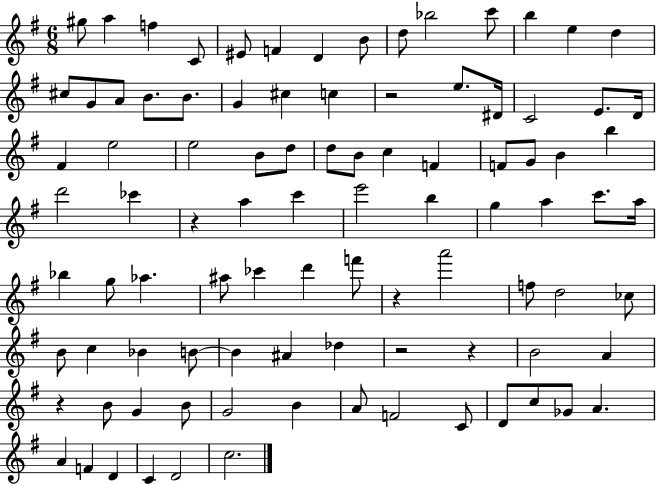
G#5/e A5/q F5/q C4/e E#4/e F4/q D4/q B4/e D5/e Bb5/h C6/e B5/q E5/q D5/q C#5/e G4/e A4/e B4/e. B4/e. G4/q C#5/q C5/q R/h E5/e. D#4/s C4/h E4/e. D4/s F#4/q E5/h E5/h B4/e D5/e D5/e B4/e C5/q F4/q F4/e G4/e B4/q B5/q D6/h Cb6/q R/q A5/q C6/q E6/h B5/q G5/q A5/q C6/e. A5/s Bb5/q G5/e Ab5/q. A#5/e Cb6/q D6/q F6/e R/q A6/h F5/e D5/h Cb5/e B4/e C5/q Bb4/q B4/e B4/q A#4/q Db5/q R/h R/q B4/h A4/q R/q B4/e G4/q B4/e G4/h B4/q A4/e F4/h C4/e D4/e C5/e Gb4/e A4/q. A4/q F4/q D4/q C4/q D4/h C5/h.